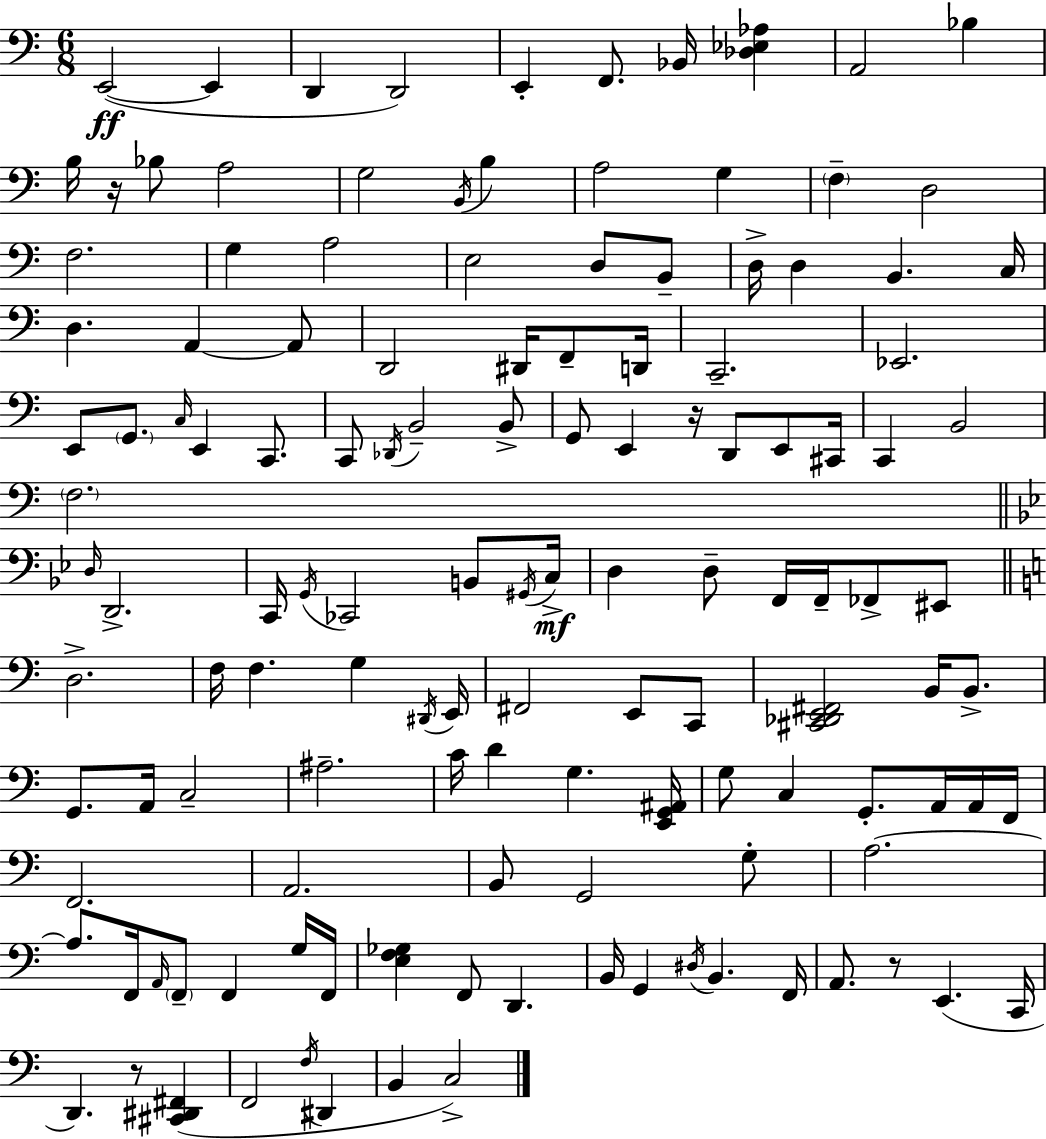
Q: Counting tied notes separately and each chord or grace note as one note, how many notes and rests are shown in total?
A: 131